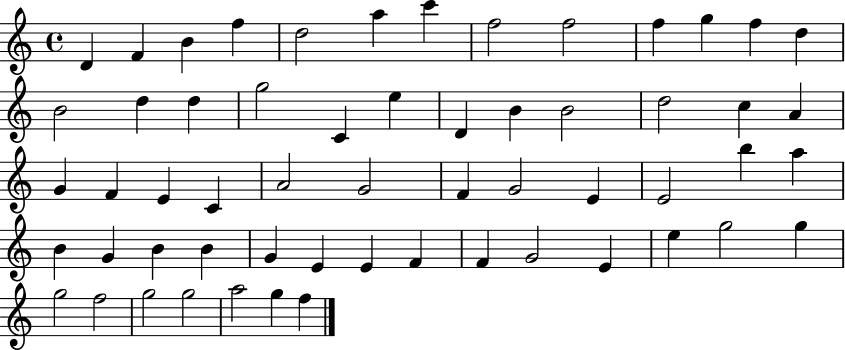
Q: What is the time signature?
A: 4/4